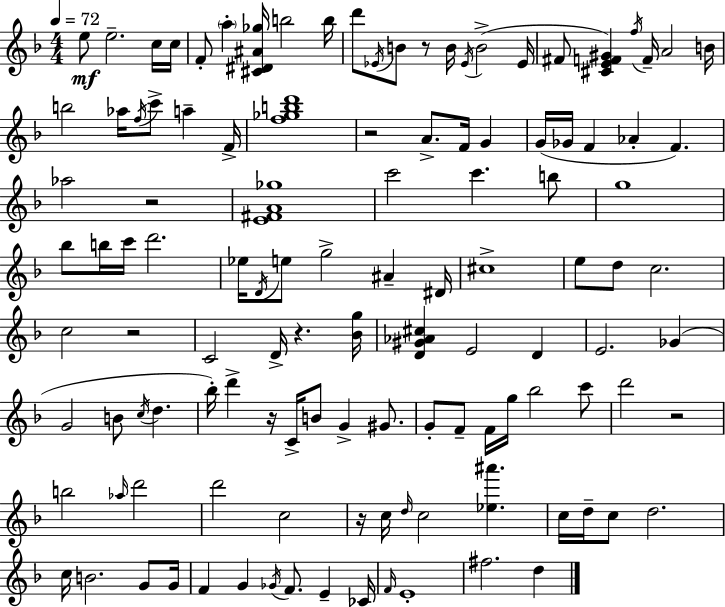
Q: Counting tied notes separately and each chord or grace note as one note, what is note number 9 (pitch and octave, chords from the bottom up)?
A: B5